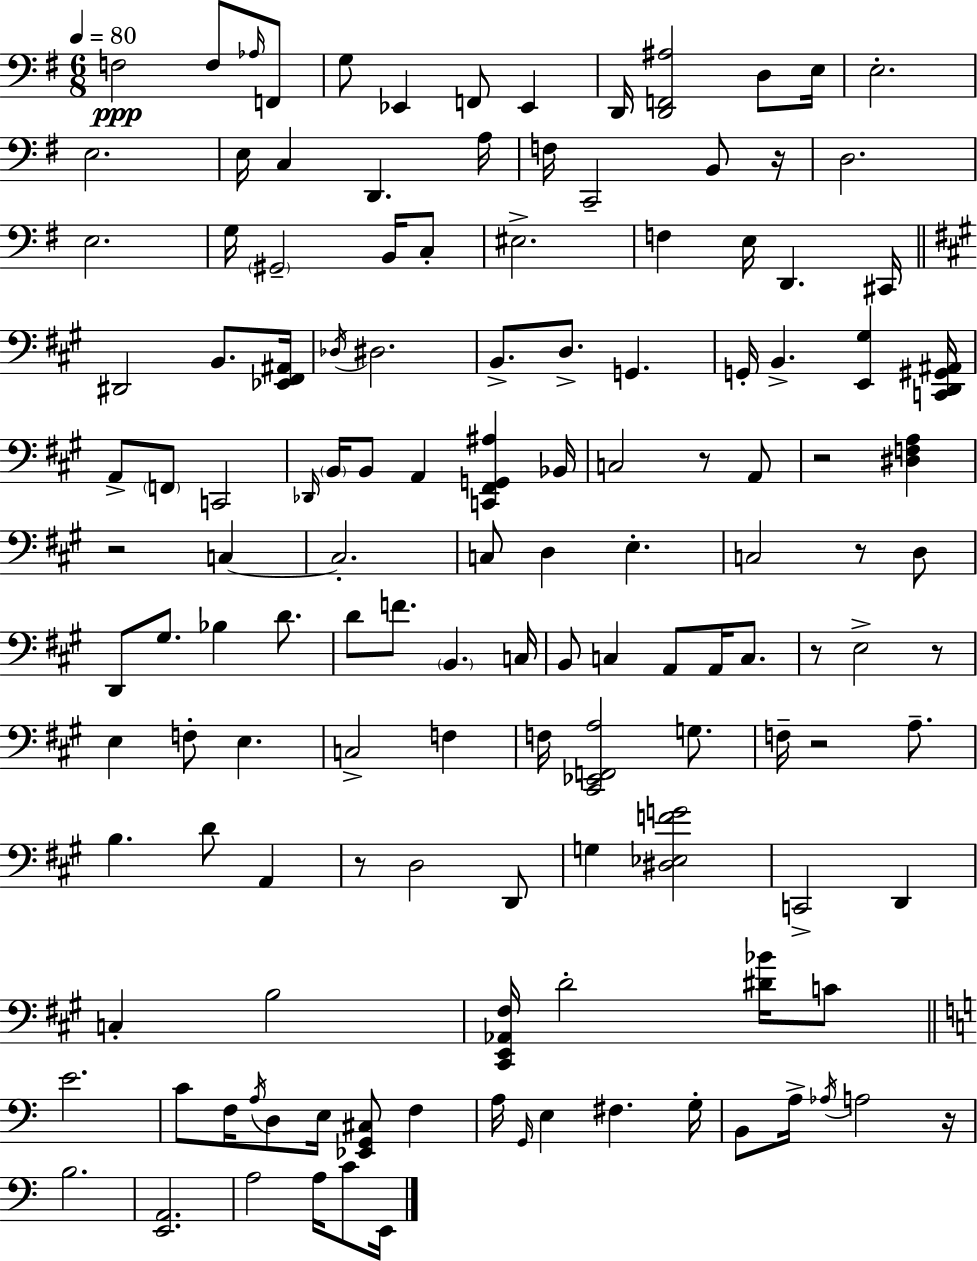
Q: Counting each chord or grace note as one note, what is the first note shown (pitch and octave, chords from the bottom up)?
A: F3